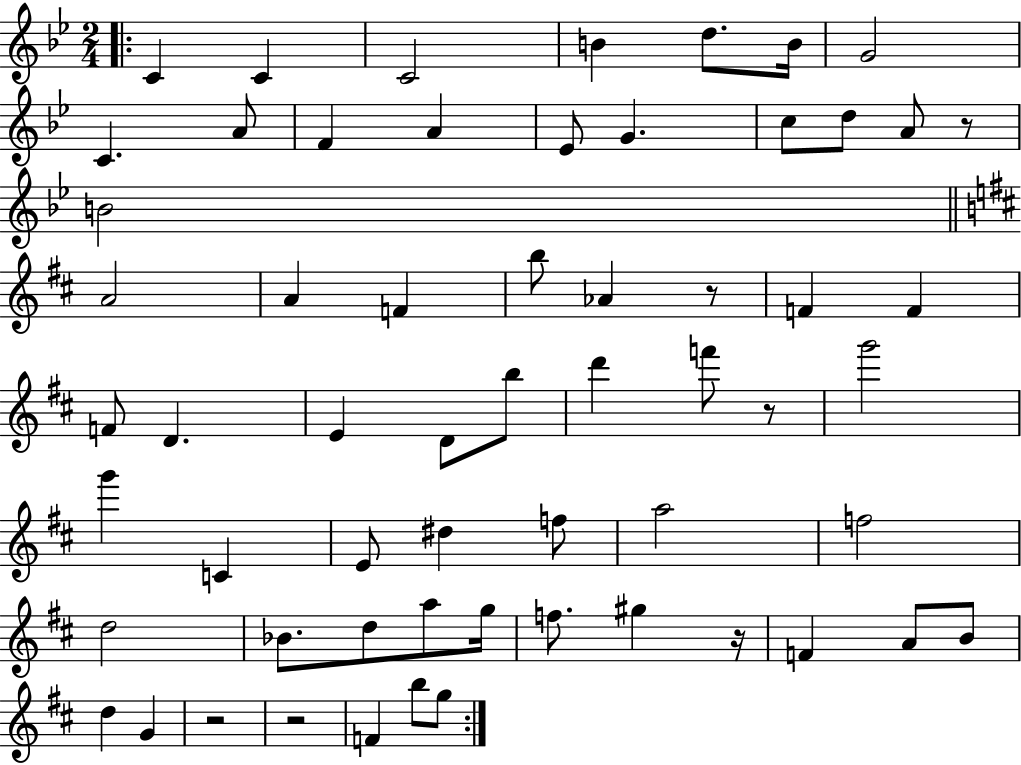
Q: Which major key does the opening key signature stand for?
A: Bb major